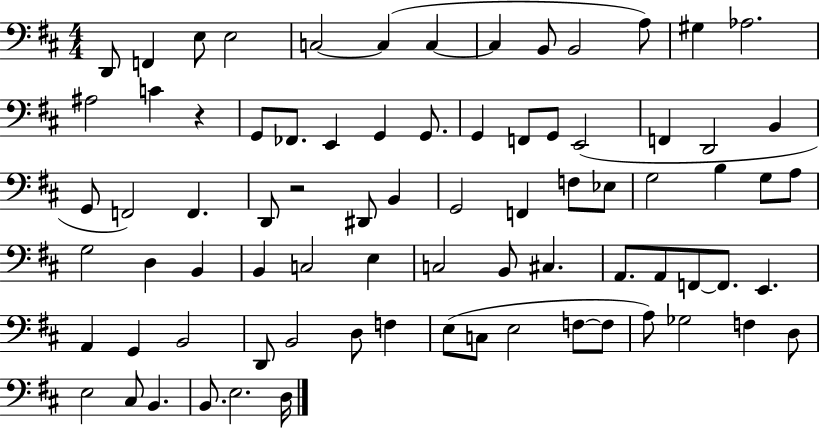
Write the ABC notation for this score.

X:1
T:
M:4/4
L:1/8
K:D clef=bass
D,, =F,,2 E, E,4 | =C,4- (=C,2 =C,2- | =C,2 B,, B,,4 A,) | ^G,2 _A,6 |
^A,4 =C2 z2 | G,, _F,,3/2 E,,2 G,,2 G,,3/2 | G,,2 =F,, G,, (E,,4 | =F,,2 D,,4 B,,2 |
G,, =F,,4) =F,,3 | D,, z4 ^D,, B,,2 | G,,4 =F,,2 =F, _E, | G,4 B,2 G, A, |
G,4 D,2 B,,2 | B,,2 =C,4 E,2 | =C,4 B,, ^C,3 | A,,3/2 A,, =F,,- =F,,3/2 E,,3 |
A,,2 G,,2 B,,4 | D,, B,,4 D, =F,2 | (E, =C, E,4 =F,- =F, | A,) _G,4 =F,2 D, |
E,4 C, B,,3 | B,,3/2 E,6 D,/2 |]